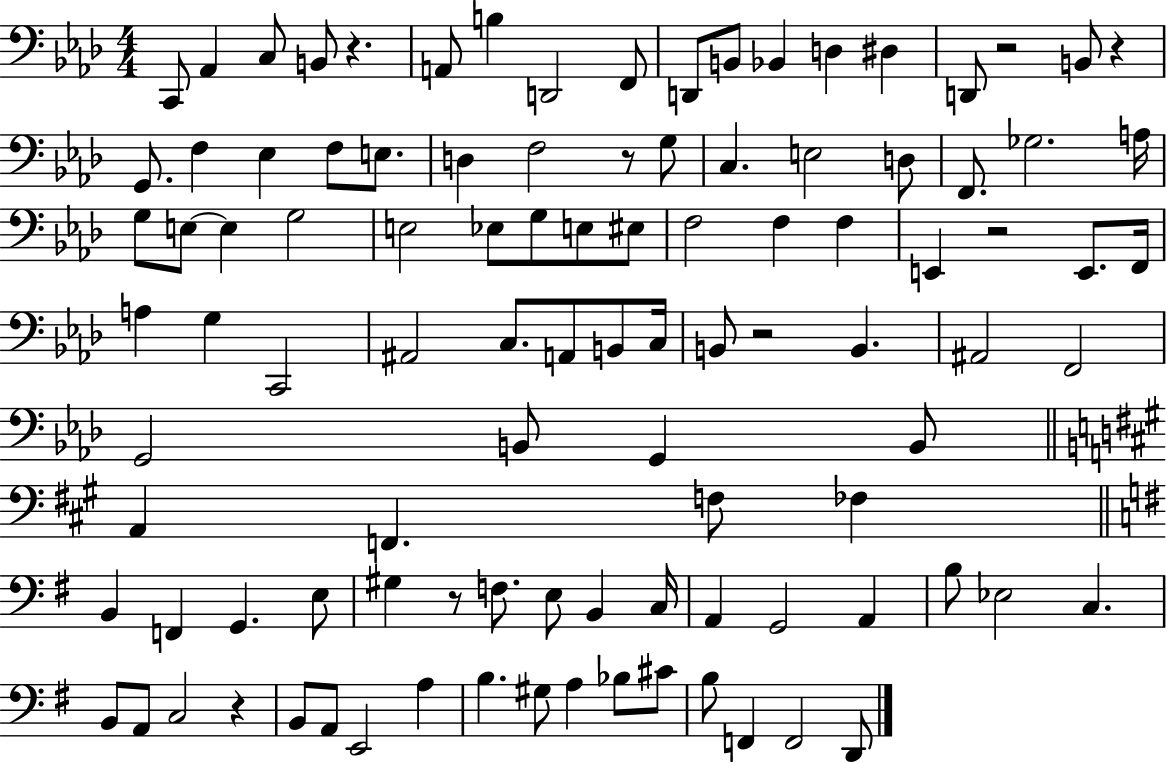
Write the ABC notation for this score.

X:1
T:
M:4/4
L:1/8
K:Ab clef=bass
C,, A,,2 C, =B,, z3 | =A,, =B,2 =D,,4 F,, | =D,, =B,, _B,,2 =D,2 ^D,2 | =D,, z4 =B,, z2 |
G,,3/2 F,2 E,2 F, =E,3/2 | =D,2 F,4 z G, | C,3 =E,4 =D, | F,,3/2 _G,6 =A,/2 |
G, =E,- =E,2 G,4 | =E,4 _E, G, =E, ^E, | F,4 F,2 F,2 | =E,,2 z4 =E,,3/2 F,,/2 |
=A,2 G,2 C,,4 | ^A,,4 C,3/2 =A,, =B,, C,/2 | =B,, z4 =B,,3 | ^A,,4 F,,4 |
G,,4 =B,, G,,2 =B,, ||
K:A clef=bass
A,,2 =F,,3 =F, _F,2 ||
K:G clef=bass
B,,2 =F,,2 G,,3 E, | ^G,2 z =F,3/2 E, B,,2 C,/2 | A,,2 G,,4 A,,2 | B, _E,4 C,3 |
B,, A,, C,4 z2 | B,, A,, E,,4 A,2 | B,3 ^G, A,2 _B, ^C | B, =F,,2 =F,,4 D,, |]